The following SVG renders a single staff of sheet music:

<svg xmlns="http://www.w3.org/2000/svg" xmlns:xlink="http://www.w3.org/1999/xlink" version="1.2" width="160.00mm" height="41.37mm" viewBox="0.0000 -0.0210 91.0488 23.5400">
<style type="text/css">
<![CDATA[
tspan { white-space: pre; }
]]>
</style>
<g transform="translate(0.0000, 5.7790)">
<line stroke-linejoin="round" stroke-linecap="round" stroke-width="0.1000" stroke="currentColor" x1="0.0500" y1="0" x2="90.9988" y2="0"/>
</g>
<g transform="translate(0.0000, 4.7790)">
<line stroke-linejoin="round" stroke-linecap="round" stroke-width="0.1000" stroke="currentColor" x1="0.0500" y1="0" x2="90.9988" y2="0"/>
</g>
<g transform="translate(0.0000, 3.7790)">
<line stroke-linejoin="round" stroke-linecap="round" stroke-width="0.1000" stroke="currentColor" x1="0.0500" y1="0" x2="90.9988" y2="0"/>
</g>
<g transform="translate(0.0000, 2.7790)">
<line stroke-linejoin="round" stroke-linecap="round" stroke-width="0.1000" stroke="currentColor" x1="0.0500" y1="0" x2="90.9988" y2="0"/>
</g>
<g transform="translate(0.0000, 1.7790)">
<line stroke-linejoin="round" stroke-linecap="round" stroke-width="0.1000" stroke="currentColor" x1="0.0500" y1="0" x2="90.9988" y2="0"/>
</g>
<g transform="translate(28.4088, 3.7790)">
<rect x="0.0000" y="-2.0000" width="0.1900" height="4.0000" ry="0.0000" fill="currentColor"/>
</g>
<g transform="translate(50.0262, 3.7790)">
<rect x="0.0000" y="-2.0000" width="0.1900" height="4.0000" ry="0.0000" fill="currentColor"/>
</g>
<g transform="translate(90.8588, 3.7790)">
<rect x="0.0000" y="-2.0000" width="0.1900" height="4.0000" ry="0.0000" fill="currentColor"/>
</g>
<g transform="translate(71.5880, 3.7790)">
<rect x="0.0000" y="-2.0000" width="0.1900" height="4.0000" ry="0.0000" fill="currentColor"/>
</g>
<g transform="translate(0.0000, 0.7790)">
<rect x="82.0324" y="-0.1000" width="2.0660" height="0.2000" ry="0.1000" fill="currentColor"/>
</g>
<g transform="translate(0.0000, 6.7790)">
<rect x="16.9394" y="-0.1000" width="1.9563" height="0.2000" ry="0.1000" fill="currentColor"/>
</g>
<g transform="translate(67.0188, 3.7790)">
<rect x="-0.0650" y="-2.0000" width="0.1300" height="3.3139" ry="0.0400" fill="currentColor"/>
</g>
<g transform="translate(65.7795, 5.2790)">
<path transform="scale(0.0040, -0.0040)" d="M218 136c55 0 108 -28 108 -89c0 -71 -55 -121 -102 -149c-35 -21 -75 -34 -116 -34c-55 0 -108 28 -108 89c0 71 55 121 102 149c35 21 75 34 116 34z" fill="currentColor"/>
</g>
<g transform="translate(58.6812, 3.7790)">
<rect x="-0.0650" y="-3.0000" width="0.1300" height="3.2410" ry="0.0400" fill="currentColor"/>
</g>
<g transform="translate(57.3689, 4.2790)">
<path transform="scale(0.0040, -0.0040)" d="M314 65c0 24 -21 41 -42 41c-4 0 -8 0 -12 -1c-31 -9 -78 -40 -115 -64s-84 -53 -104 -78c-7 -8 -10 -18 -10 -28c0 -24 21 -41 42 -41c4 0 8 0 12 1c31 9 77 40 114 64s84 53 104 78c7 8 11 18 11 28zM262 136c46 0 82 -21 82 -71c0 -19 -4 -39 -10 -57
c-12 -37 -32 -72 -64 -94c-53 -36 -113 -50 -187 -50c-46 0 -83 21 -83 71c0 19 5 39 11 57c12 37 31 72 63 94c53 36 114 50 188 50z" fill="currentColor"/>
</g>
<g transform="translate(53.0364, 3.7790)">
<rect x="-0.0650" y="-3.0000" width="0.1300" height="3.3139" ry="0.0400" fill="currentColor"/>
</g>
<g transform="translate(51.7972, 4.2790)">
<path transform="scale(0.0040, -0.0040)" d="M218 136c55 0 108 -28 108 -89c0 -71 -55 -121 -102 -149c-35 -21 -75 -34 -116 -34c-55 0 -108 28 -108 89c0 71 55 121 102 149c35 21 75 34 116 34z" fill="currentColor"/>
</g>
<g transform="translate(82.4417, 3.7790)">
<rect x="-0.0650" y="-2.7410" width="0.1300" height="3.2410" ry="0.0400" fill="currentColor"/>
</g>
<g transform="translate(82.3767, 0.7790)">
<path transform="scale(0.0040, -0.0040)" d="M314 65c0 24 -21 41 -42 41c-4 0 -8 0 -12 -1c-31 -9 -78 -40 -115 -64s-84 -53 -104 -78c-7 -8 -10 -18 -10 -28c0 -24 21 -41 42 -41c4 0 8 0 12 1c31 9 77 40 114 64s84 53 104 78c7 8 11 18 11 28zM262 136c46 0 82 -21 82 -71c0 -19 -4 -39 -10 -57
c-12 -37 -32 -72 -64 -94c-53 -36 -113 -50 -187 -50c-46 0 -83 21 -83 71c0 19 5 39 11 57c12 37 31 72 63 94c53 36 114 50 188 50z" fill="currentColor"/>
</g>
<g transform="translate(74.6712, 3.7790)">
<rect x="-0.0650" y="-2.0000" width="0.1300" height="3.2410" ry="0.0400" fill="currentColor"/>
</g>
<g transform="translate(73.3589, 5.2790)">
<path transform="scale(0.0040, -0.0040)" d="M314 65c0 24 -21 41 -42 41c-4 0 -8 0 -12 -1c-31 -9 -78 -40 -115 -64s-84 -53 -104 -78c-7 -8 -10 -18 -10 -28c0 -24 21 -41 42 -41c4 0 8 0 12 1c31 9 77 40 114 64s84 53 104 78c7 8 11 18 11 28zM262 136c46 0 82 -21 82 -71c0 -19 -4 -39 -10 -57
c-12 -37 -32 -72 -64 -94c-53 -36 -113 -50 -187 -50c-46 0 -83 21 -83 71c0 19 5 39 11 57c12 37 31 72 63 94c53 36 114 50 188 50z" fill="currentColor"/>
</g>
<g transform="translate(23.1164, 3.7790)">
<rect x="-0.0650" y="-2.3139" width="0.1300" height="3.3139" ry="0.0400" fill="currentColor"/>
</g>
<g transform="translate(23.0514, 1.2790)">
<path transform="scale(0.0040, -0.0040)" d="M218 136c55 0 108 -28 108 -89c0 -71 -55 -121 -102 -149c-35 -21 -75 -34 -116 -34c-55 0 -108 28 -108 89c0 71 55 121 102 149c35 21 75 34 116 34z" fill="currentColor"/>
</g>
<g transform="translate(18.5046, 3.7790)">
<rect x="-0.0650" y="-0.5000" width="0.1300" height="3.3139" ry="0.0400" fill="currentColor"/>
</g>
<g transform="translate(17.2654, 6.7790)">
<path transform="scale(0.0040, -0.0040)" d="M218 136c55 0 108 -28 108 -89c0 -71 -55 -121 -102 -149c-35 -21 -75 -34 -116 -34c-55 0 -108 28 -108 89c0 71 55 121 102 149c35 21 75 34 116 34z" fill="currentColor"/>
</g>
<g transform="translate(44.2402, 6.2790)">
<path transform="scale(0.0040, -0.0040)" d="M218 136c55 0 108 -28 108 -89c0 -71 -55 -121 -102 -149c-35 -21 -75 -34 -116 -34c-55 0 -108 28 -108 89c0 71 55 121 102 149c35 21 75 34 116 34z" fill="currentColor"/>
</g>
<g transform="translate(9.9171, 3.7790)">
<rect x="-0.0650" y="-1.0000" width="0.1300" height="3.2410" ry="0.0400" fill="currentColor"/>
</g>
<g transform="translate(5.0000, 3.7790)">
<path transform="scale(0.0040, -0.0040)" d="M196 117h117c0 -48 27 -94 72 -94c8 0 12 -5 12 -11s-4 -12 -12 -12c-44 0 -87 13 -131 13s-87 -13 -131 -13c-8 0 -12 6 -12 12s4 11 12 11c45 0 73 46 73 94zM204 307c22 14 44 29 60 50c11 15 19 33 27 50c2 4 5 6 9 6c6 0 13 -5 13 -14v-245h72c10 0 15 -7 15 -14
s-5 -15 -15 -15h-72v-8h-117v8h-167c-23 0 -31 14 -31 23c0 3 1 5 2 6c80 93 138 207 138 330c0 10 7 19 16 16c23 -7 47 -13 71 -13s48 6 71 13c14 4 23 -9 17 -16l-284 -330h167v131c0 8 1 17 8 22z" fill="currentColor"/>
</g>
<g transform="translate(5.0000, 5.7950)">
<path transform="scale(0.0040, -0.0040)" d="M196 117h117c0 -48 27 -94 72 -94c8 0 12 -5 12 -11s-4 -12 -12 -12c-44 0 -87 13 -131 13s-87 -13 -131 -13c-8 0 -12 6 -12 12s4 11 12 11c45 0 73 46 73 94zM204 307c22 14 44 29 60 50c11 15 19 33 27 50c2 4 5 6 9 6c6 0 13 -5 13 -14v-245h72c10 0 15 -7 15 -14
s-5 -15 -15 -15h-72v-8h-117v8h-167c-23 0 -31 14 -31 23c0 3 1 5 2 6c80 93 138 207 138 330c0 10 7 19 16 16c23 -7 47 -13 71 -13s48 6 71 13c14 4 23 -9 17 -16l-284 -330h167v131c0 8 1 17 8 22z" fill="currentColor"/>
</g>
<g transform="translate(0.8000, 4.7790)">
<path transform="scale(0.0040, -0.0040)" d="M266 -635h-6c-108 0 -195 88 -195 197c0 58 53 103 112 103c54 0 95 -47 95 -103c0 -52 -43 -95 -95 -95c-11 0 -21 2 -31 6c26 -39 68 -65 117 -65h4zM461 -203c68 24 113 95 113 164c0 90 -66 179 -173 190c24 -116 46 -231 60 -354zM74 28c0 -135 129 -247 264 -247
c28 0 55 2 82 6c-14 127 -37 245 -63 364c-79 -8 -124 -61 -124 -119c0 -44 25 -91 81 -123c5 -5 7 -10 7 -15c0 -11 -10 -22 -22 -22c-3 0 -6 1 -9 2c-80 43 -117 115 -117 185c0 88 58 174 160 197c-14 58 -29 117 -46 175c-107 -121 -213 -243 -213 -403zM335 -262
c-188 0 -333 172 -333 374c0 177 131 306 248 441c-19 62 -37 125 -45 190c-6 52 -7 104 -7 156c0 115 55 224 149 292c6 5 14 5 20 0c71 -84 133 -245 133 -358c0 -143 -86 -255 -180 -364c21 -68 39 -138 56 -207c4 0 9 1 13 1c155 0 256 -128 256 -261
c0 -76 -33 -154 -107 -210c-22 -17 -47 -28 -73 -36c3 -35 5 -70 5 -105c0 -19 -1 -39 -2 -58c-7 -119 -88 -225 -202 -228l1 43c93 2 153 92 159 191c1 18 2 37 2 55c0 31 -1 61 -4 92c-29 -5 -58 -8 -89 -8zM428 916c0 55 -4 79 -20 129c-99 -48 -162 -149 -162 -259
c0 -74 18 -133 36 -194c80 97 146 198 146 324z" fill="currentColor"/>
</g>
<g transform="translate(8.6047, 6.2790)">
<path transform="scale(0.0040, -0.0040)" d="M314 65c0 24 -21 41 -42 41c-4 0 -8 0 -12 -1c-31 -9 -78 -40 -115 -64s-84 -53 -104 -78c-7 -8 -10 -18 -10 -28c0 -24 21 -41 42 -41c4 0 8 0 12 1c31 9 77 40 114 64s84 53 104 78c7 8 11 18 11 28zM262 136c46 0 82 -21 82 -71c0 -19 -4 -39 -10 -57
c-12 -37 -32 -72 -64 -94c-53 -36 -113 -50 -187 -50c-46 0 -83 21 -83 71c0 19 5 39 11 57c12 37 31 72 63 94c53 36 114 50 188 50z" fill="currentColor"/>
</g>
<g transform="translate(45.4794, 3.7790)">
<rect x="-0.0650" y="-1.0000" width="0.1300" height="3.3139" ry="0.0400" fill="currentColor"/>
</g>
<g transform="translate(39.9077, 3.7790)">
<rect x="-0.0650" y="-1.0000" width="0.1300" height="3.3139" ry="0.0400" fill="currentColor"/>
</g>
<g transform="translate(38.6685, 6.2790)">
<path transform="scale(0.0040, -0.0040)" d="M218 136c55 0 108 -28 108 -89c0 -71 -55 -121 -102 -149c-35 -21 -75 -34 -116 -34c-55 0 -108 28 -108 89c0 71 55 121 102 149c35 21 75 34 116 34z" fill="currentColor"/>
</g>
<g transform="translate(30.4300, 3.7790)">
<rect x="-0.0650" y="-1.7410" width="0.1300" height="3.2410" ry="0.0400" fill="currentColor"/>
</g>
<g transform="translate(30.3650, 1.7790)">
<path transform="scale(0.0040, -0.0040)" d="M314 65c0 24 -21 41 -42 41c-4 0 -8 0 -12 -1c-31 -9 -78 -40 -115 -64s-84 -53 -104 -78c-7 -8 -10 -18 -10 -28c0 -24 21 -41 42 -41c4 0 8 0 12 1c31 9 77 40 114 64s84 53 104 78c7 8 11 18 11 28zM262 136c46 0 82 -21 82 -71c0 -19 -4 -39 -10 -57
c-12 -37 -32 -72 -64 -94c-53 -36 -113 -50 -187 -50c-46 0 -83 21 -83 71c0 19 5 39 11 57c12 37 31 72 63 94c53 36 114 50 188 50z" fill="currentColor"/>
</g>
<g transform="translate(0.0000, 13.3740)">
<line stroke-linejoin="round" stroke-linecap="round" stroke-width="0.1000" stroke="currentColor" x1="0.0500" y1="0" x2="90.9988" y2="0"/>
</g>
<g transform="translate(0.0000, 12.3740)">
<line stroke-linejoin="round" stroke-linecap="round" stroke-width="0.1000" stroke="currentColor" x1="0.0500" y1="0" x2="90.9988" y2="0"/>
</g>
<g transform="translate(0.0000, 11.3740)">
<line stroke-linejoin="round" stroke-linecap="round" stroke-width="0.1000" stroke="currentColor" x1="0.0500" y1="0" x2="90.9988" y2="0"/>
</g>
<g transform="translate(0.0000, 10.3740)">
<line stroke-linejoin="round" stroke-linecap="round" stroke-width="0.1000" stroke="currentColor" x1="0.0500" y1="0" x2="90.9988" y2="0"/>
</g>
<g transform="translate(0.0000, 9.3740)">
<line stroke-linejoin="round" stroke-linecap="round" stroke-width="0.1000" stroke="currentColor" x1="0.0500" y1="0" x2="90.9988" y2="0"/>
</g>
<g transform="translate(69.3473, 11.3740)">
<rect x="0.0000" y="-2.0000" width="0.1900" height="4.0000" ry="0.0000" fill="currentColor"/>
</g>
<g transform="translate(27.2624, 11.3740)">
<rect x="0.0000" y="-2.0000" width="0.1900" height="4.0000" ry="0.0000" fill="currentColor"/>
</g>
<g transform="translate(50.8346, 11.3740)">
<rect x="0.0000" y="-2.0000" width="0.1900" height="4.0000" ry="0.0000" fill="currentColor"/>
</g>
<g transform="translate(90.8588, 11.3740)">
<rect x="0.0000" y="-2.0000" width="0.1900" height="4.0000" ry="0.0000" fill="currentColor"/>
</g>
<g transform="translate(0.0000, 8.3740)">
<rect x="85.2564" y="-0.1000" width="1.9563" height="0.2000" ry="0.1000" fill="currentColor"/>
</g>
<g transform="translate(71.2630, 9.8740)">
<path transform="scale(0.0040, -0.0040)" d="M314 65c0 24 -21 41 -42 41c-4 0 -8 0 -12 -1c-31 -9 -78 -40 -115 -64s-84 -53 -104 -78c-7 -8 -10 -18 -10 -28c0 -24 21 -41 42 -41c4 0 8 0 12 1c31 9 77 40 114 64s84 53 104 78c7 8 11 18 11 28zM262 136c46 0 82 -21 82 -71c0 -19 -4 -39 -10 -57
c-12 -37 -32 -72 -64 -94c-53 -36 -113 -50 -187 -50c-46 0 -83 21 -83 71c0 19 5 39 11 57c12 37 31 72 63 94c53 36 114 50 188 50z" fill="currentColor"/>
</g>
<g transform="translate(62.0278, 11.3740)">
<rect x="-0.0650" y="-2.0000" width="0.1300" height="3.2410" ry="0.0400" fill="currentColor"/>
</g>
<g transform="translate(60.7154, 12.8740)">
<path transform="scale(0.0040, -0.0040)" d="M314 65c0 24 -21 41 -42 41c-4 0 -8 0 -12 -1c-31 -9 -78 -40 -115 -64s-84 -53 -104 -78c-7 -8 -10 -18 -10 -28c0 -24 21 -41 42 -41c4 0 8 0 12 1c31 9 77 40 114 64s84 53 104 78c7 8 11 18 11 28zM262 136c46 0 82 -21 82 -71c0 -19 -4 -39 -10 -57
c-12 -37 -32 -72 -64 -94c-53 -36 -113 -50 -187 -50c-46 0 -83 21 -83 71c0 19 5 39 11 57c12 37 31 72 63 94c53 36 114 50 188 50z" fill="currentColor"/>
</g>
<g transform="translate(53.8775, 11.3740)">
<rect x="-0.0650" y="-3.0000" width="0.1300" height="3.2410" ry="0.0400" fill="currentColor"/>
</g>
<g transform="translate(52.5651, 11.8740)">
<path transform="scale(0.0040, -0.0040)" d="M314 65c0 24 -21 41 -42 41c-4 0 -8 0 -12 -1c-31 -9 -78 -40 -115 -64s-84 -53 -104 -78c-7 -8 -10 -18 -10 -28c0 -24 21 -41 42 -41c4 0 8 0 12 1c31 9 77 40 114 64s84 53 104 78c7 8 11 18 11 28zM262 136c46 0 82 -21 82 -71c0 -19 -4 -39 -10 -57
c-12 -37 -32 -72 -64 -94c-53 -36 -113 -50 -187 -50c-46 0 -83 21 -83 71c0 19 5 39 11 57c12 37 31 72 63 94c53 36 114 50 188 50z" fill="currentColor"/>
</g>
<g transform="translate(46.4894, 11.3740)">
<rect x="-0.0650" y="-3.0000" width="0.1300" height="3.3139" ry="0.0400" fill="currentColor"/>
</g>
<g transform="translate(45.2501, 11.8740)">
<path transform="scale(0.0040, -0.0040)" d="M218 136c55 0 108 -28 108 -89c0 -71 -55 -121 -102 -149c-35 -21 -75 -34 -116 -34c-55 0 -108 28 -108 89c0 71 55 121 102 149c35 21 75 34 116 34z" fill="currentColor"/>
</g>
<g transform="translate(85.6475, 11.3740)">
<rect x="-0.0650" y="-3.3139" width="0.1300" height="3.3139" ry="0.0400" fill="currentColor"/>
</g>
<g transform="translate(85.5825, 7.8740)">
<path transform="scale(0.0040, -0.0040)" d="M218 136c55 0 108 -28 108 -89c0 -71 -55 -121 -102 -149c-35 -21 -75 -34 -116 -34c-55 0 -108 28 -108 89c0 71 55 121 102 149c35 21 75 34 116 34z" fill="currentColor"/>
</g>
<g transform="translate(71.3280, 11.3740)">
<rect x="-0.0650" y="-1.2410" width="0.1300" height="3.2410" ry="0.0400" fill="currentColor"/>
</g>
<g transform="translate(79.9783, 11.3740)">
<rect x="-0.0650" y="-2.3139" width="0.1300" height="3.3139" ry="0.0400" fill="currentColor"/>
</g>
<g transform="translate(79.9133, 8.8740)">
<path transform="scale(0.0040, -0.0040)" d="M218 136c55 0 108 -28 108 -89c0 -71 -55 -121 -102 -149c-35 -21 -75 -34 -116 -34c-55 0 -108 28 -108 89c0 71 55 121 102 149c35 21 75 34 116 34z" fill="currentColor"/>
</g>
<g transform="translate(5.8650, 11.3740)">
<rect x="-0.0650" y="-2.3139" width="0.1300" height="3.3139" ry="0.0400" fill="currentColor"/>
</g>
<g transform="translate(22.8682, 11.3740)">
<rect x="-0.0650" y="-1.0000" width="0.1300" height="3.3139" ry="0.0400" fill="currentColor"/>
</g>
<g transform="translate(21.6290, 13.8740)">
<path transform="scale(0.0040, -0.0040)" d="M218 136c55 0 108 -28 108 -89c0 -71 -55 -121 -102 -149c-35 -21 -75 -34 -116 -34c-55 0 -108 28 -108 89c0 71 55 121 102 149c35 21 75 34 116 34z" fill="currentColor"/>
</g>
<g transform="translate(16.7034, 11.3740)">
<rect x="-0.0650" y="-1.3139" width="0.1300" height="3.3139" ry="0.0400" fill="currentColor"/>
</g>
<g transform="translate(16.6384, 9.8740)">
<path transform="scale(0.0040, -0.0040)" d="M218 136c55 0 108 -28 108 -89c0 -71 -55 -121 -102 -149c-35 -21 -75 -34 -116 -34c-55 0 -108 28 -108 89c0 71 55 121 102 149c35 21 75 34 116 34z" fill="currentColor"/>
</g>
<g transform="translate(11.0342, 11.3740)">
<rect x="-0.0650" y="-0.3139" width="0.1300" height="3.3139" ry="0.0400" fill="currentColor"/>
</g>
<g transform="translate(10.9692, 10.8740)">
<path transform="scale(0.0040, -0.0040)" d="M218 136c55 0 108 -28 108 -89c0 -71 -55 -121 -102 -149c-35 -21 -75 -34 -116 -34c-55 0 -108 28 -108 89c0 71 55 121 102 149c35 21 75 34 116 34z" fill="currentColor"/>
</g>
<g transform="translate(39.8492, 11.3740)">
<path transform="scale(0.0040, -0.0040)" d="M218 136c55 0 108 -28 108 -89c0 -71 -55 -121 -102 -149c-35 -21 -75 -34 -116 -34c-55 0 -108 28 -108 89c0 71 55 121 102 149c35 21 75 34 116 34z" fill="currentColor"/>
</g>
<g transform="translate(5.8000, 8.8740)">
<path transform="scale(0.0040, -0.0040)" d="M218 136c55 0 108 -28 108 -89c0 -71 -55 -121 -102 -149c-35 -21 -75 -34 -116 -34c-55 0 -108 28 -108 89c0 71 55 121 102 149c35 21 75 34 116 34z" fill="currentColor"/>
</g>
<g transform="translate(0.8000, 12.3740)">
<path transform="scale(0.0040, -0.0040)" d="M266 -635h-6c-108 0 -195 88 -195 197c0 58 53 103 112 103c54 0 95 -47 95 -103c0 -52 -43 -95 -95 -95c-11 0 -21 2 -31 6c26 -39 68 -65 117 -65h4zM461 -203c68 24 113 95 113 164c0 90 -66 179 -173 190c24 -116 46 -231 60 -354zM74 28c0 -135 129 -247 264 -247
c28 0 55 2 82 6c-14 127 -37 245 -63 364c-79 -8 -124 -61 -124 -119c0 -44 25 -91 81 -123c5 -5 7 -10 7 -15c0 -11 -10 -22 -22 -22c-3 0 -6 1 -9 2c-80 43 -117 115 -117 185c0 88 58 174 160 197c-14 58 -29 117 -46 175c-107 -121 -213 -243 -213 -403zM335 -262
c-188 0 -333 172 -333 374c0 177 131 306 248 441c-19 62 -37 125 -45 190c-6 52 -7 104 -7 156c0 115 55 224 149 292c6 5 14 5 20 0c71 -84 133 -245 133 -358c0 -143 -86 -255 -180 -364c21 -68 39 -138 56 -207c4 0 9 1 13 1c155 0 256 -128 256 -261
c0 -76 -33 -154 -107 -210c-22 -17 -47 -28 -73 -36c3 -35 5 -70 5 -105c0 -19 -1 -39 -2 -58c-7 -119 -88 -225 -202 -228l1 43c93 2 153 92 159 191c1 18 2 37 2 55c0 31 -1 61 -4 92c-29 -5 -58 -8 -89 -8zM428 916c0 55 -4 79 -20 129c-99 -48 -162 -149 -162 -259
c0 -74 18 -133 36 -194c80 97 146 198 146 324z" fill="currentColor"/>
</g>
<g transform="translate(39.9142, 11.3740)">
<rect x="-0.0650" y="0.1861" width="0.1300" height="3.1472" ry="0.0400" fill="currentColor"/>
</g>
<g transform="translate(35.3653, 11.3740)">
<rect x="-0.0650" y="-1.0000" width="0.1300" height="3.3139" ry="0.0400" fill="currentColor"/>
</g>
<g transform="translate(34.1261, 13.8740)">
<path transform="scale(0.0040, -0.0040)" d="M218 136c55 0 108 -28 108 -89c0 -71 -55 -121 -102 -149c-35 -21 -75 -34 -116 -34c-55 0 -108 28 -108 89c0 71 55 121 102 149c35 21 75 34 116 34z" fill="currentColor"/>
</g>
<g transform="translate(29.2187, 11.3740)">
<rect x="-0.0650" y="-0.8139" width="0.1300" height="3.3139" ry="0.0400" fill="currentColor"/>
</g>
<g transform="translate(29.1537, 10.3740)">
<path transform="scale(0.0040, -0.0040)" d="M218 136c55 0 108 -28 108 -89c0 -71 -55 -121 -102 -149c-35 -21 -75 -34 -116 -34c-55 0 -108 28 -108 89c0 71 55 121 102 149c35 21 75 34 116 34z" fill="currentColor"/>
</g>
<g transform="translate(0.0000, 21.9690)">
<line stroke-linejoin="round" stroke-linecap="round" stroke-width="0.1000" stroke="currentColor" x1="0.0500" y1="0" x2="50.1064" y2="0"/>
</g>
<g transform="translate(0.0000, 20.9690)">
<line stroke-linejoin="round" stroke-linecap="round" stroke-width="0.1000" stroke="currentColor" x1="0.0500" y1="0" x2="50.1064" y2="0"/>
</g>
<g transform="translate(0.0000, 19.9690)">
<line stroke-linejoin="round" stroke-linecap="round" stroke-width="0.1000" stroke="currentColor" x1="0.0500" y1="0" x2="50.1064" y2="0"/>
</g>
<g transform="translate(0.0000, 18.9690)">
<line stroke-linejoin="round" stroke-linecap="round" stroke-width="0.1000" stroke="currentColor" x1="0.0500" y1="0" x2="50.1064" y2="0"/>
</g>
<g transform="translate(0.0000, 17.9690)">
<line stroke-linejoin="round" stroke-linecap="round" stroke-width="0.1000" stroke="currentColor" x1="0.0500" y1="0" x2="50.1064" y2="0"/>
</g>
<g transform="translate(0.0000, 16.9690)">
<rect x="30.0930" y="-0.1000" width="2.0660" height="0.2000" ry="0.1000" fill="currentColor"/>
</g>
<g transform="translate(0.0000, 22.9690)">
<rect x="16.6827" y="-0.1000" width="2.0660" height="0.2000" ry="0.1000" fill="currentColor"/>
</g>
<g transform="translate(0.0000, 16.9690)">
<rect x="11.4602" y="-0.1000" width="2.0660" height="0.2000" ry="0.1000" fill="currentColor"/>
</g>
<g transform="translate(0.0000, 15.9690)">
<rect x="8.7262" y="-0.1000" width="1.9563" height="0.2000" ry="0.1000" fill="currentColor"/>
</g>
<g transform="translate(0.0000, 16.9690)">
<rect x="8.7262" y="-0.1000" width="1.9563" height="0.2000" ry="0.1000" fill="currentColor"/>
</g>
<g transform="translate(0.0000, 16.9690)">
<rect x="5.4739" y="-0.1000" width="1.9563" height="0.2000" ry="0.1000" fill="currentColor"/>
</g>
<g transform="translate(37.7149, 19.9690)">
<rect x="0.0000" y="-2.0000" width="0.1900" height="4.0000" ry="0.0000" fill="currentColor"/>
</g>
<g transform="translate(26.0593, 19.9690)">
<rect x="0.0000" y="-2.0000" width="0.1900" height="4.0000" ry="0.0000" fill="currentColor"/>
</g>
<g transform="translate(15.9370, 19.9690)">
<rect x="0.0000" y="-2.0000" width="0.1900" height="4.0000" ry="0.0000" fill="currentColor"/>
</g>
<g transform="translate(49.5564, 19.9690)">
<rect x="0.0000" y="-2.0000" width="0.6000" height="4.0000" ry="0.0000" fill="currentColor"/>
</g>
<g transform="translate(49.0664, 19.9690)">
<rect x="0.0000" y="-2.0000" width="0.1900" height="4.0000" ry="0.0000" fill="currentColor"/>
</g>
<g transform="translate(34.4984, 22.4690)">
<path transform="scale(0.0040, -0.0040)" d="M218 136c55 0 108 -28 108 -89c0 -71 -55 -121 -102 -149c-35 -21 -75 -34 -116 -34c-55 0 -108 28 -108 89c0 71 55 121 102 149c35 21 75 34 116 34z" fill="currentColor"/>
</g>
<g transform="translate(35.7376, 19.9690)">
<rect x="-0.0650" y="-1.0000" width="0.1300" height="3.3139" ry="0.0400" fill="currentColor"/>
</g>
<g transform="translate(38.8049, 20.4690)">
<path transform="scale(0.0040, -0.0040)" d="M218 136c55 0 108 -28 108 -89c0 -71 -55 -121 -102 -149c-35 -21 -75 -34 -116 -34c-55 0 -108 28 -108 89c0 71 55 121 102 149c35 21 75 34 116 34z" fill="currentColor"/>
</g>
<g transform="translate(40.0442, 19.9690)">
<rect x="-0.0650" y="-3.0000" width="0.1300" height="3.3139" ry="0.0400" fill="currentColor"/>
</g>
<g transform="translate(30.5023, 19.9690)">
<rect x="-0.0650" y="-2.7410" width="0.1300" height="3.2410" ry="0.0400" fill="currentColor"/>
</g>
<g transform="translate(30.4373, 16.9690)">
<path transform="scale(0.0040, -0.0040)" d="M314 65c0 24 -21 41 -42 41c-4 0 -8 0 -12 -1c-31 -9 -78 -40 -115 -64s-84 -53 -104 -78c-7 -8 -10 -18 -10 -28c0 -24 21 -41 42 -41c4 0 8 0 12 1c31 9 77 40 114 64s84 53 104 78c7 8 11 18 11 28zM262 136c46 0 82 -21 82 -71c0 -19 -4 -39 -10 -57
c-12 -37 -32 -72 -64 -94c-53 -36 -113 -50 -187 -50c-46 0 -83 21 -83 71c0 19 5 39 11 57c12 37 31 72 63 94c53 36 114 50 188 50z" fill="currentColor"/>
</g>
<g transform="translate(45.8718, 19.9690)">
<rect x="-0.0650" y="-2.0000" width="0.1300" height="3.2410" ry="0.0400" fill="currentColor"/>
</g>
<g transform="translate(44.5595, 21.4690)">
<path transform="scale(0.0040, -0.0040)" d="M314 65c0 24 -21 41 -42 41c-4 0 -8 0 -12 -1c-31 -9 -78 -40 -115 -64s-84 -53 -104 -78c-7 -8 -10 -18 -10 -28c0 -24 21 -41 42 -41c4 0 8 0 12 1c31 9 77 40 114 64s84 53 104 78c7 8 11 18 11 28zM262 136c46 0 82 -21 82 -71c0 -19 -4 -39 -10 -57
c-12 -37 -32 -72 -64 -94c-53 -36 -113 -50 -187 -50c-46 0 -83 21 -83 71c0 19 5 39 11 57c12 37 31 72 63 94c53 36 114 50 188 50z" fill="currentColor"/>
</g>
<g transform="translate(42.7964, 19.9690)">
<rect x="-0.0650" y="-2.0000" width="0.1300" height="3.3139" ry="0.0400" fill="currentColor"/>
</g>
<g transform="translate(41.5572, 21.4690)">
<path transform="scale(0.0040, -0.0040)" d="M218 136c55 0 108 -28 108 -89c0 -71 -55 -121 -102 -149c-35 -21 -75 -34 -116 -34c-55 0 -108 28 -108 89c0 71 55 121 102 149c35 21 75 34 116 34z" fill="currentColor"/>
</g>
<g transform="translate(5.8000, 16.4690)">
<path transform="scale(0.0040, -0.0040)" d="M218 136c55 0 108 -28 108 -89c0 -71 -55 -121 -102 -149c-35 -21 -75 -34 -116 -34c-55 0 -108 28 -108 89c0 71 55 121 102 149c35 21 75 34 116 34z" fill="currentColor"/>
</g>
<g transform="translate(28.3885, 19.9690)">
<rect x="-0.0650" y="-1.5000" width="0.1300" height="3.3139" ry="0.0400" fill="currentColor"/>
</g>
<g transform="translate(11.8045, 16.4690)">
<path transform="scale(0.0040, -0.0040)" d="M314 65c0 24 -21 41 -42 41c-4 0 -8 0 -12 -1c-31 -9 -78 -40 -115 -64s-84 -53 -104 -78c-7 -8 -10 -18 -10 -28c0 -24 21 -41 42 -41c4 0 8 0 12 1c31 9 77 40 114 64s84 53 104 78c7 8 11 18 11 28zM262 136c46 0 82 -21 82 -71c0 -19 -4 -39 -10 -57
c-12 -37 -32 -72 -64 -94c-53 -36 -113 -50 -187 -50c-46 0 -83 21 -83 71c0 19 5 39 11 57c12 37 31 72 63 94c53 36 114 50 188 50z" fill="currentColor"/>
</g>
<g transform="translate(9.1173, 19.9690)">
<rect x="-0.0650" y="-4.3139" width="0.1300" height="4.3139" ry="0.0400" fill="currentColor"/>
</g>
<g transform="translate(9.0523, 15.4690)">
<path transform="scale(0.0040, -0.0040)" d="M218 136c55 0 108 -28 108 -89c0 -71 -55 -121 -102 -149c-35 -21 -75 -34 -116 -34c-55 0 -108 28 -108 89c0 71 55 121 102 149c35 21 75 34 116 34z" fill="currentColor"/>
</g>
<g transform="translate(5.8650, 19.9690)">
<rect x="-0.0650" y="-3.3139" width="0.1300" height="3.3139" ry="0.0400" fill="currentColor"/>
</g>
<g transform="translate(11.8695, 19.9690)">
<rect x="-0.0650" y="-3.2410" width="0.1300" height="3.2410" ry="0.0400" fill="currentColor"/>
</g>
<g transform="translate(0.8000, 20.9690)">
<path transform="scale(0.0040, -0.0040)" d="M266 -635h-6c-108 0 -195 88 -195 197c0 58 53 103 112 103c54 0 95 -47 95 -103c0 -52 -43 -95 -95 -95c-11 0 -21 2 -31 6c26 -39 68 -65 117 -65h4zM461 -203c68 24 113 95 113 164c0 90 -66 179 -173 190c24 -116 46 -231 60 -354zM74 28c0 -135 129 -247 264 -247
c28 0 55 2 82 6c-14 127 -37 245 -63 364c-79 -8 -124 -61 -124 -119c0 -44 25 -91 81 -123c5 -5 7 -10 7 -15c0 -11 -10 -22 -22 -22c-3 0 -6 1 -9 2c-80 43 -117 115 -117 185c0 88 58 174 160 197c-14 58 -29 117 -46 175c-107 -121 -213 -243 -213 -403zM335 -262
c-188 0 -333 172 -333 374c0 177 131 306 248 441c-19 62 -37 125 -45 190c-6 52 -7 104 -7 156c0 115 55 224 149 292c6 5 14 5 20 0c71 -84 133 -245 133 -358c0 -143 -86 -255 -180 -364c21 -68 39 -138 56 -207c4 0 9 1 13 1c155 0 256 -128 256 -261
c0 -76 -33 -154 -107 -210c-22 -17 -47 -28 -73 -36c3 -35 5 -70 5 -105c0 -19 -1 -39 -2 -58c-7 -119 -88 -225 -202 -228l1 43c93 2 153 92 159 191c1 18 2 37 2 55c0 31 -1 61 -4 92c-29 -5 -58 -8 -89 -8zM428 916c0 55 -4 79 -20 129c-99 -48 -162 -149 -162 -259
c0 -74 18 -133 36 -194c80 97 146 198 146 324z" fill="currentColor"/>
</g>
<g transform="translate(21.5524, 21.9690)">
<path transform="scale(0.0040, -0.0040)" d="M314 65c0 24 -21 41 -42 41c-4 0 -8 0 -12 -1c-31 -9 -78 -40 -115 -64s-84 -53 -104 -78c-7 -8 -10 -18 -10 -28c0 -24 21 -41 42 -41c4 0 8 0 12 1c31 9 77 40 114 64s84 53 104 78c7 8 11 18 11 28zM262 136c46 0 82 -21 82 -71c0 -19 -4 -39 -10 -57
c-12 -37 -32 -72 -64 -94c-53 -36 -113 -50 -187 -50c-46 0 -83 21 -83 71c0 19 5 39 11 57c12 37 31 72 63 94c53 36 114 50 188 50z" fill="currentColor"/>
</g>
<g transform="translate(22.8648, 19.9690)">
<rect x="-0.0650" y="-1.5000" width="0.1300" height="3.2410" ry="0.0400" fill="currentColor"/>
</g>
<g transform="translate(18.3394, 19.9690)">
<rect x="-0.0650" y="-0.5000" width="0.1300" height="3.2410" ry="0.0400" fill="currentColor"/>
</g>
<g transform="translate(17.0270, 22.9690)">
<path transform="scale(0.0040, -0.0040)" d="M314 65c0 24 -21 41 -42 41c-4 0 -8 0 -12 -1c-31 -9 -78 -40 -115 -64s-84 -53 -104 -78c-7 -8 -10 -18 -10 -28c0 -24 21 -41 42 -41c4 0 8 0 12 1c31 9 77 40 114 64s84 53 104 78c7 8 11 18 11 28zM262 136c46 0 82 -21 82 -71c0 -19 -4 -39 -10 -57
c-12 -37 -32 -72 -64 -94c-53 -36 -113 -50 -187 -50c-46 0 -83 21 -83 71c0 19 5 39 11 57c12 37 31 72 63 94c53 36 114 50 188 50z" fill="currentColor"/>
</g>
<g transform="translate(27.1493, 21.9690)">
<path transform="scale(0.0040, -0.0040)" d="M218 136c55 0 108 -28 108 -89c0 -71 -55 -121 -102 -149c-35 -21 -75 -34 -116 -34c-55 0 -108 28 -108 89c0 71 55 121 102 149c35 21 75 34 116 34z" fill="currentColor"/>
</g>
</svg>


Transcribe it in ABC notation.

X:1
T:
M:4/4
L:1/8
K:C
D4 C2 g2 | f4 D2 D2 | A2 A4 F2 | F4 a4 |
g2 c2 e2 D2 | d2 D2 B2 A2 | A4 F4 | e4 g2 b2 |
b2 d'2 b4 | C4 E4 | E2 a4 D2 | A2 F2 F4 |]